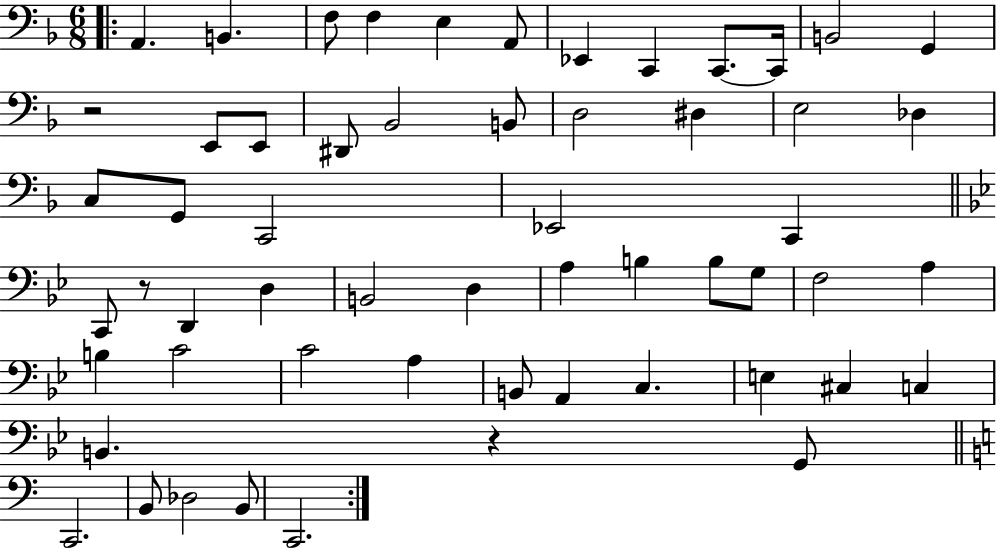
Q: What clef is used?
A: bass